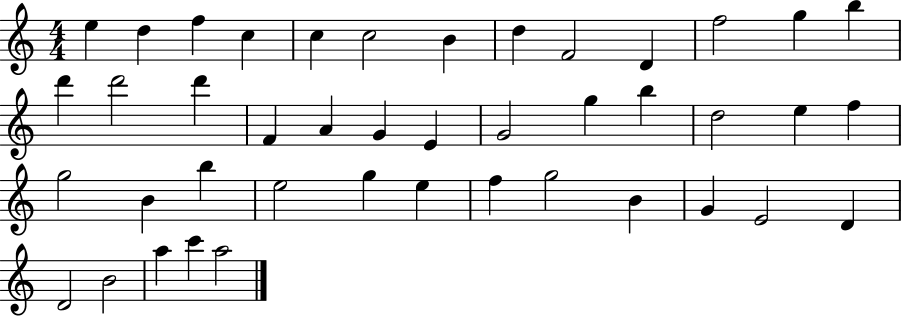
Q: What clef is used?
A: treble